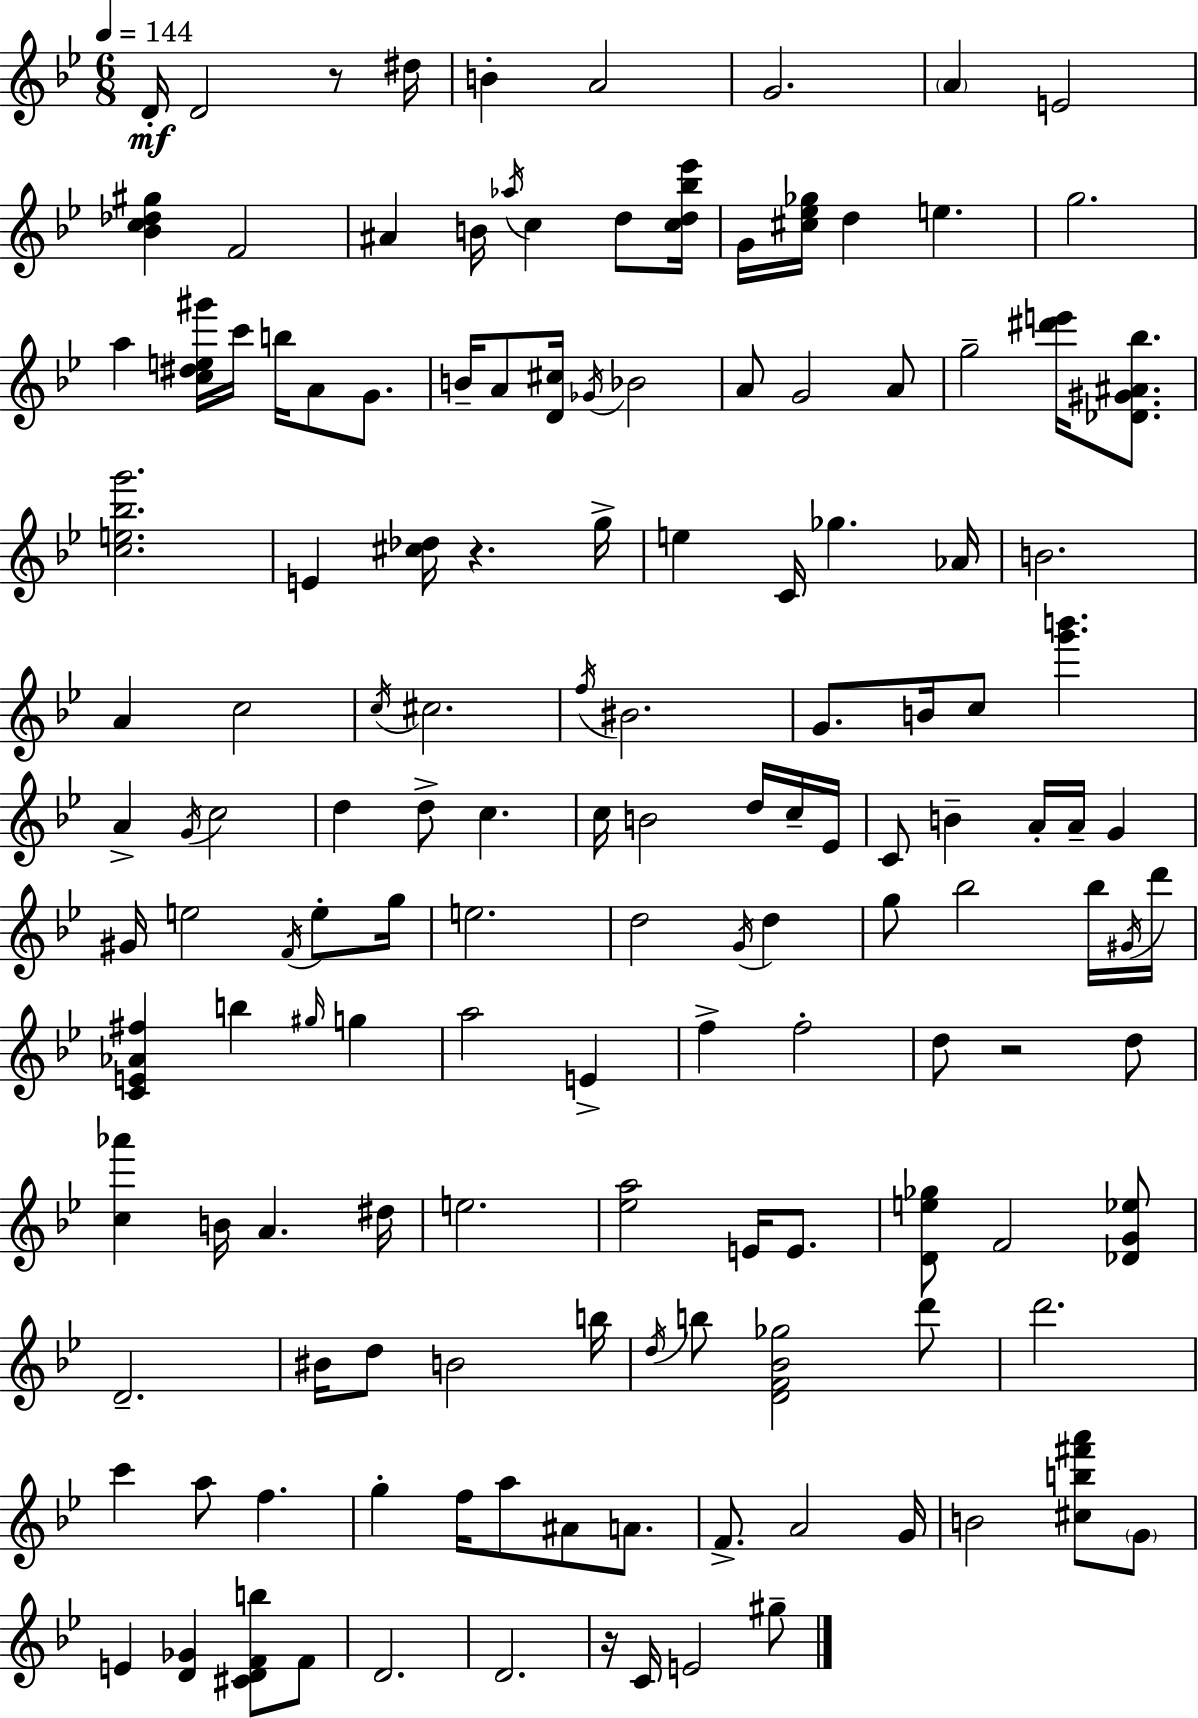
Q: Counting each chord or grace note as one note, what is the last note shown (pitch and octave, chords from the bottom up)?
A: G#5